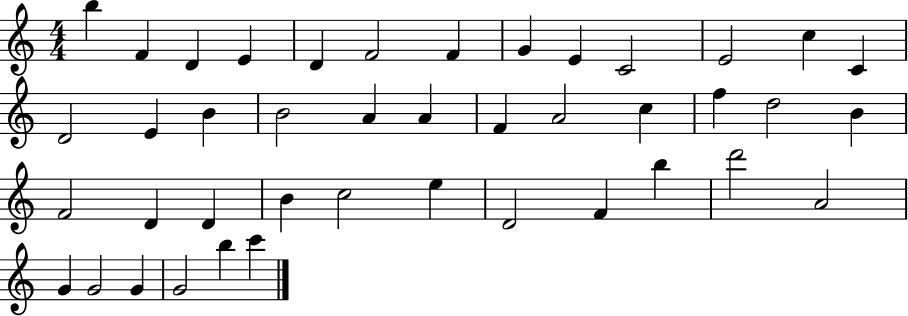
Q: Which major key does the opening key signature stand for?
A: C major